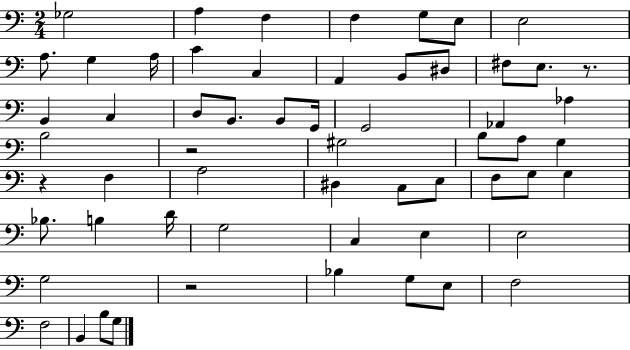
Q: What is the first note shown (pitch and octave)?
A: Gb3